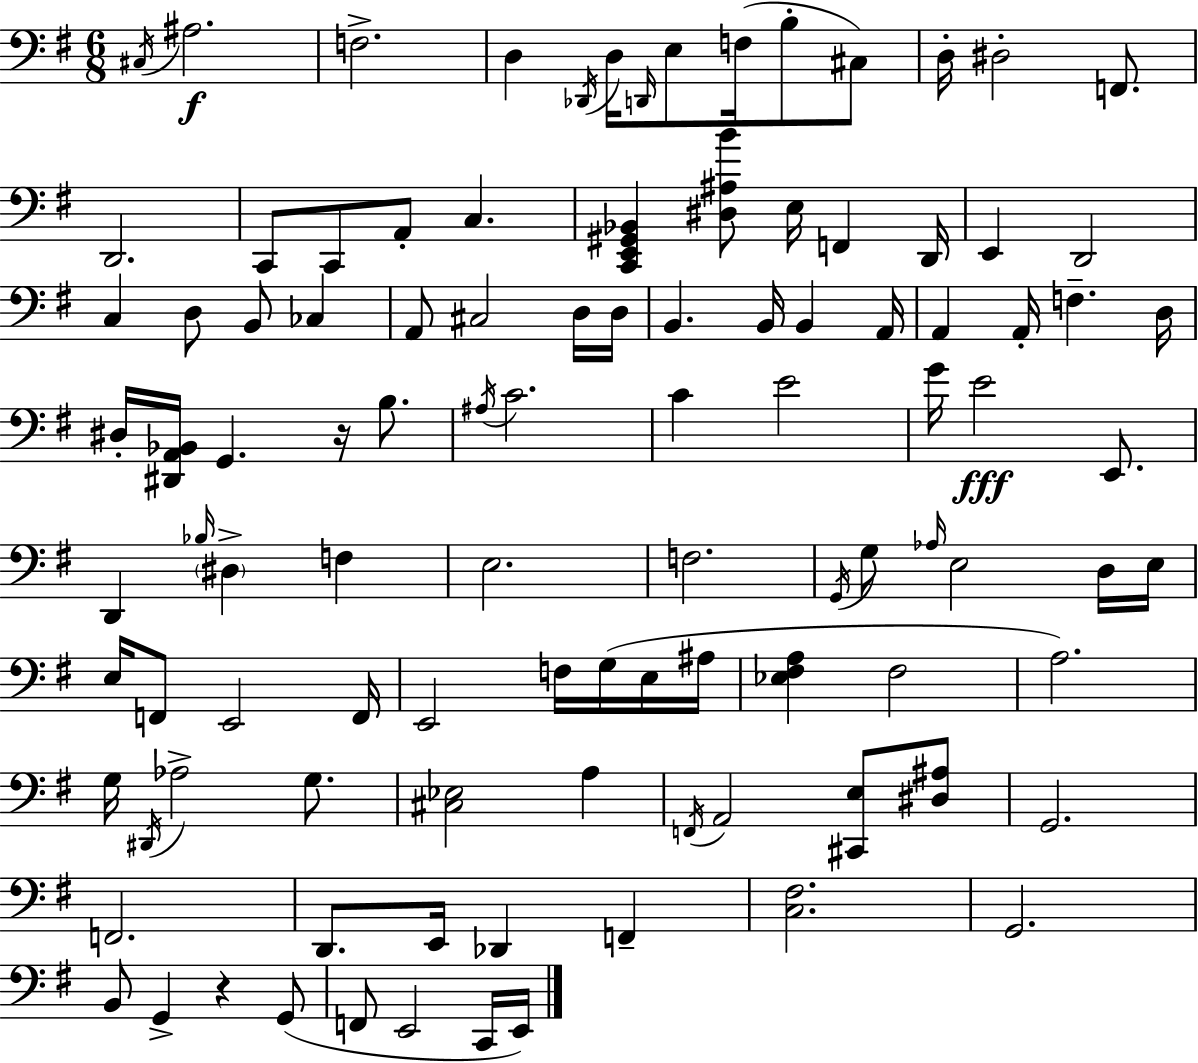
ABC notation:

X:1
T:
M:6/8
L:1/8
K:Em clef=bass
{/^C,/2} !f!^A,6 | !accent!=F,6 | D,2 {/_D,,/2} =D,/2 {=D,,/2} E, (=F,/2 .B, ^C,) | .D,/2 .^D,4 =F,,3/2 |
D,,6 | C,, C,, .A,, C,3 | [C,,E,,^G,,_B,,]2 [^D,^A,=B] E,/2 =F,,2 =D,,/2 | E,,2 D,,4 |
C,2 D, B,, _C,2 | A,, ^C,4 D,/2 D,/2 | B,,3 B,,/2 B,,2 A,,/2 | A,,2 .A,,/2 !tenuto!=F,3 D,/2 |
.^D,/2 [^D,,A,,_B,,]/2 G,,3 z/2 =B,3/2 | {/^A,/2} C6 | C2 E4 | G/2 !fff!E4 E,,3/2 |
D,,2 {_B,/2} !accent!^D,2 =F,2 | E,6 | =F,6 | {/G,,/2} G, {_A,/2} E,4 D,/2 E,/2 |
E,/2 =F,, E,,4 =F,,/2 | E,,4 =F,/2 (G,/2 E,/2 ^A,/2 | [_E,F,A,]2 F,4 | A,6) |
G,/2 {/^D,,/2} !accent!_A,4 G,3/2 | [^C,_E,]4 A,2 | {/=F,,/2} A,,4 [^C,,E,] [^D,^A,] | G,,6 |
=F,,6 | D,,3/2 E,,/2 _D,,2 !tenuto!=F,,2 | [C,F,]6 | G,,6 |
B,, !accent!G,,2 z2 (G,, | =F,, E,,4 C,,/2 E,,/2) |]